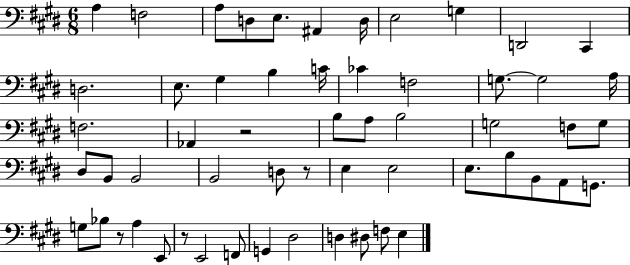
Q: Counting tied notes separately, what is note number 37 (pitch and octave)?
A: E3